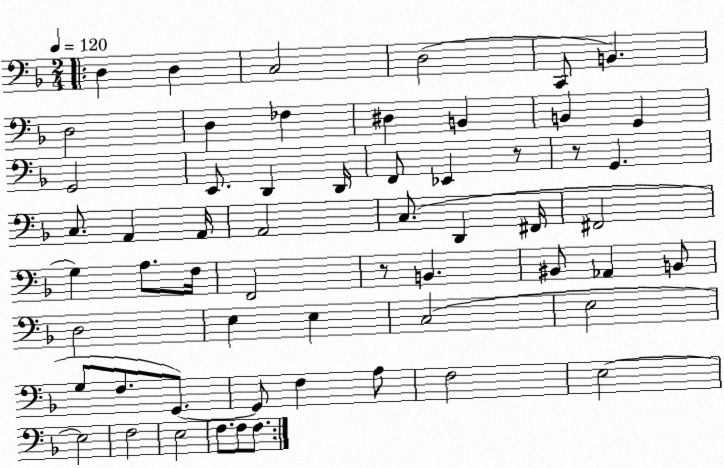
X:1
T:
M:2/4
L:1/8
Q:1/4=120
K:F clef=bass
|: D,2 D,2 | C,4 | (D,4 | C,, =B,,3) |
D,4 | D,2 _F,2 | ^D,2 =B,,2 | =B,,2 G,,2 |
G,,4 | E,,3/2 D,,2 D,,/2 | F,, _E,,2 z | z G,,3 |
C,3/2 A,,2 A,,/2 | A,,4 | (C,3/2 D,,2 ^F,,/2 | ^F,,4 |
G,2) A,3/2 F,/2 | F,,4 | z =B,,3 | ^B,, _A,,2 =B,, |
D,4 | E,2 E,2 | (C,4 | E,4 |
G, F,3/2 G,,3/2-) | G,, F,2 A, | F,4 | E,4- |
E,4 | F,4 | E,4 | F,3/2 F, F,3/2 :|